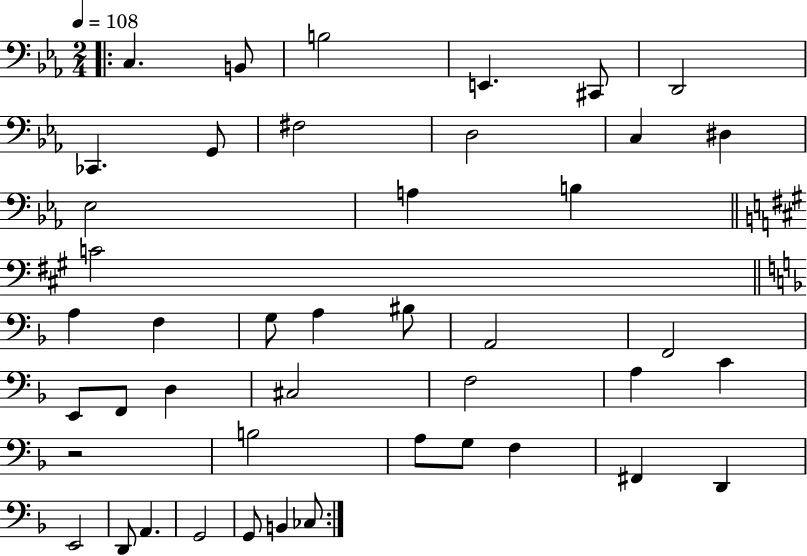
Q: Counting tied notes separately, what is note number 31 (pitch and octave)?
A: B3